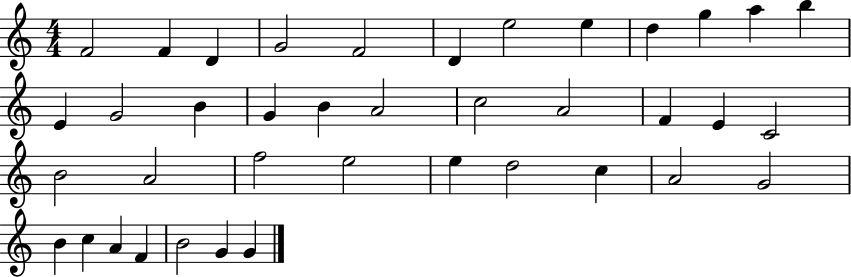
F4/h F4/q D4/q G4/h F4/h D4/q E5/h E5/q D5/q G5/q A5/q B5/q E4/q G4/h B4/q G4/q B4/q A4/h C5/h A4/h F4/q E4/q C4/h B4/h A4/h F5/h E5/h E5/q D5/h C5/q A4/h G4/h B4/q C5/q A4/q F4/q B4/h G4/q G4/q